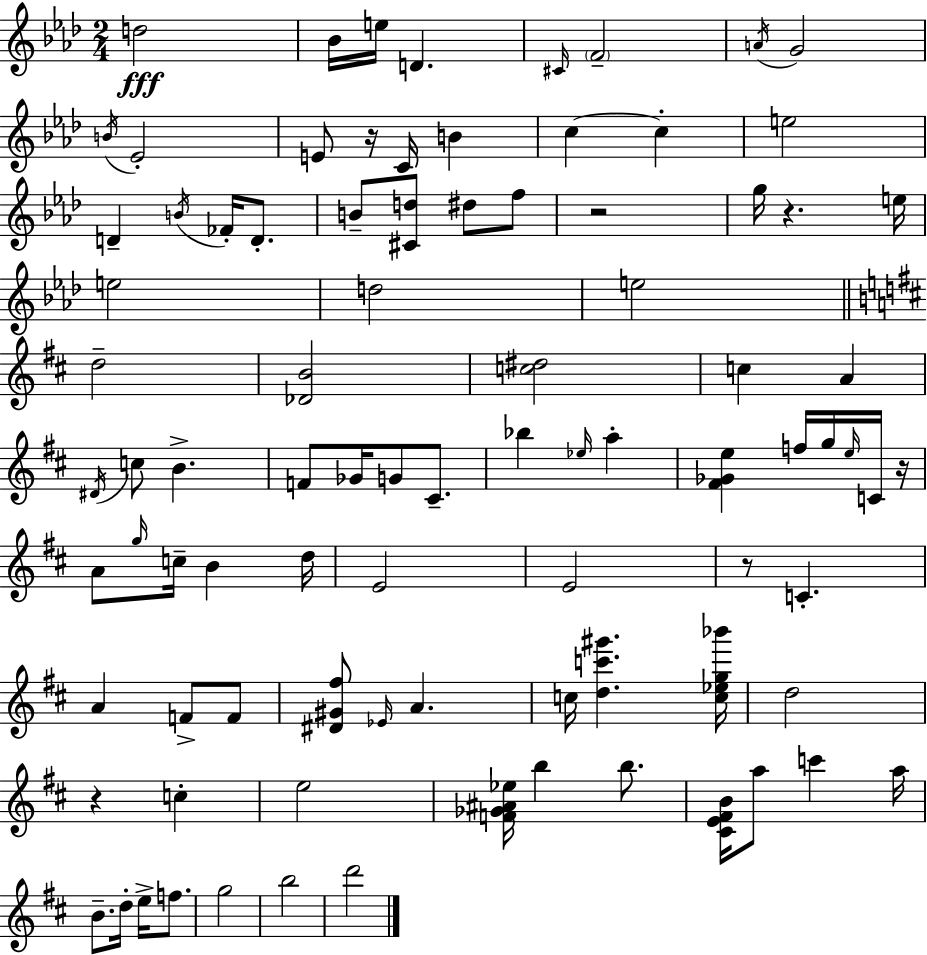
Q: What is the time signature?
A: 2/4